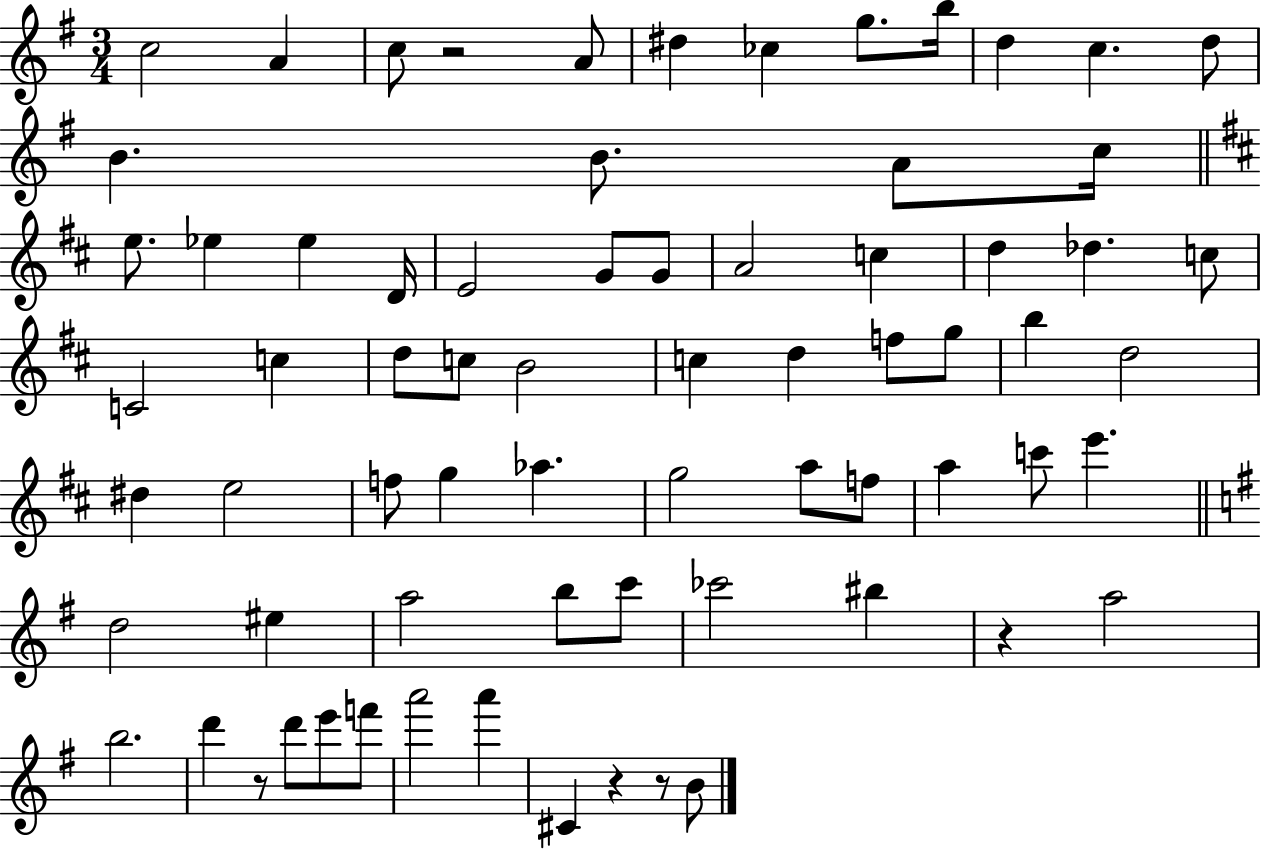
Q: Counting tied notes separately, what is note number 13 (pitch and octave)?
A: B4